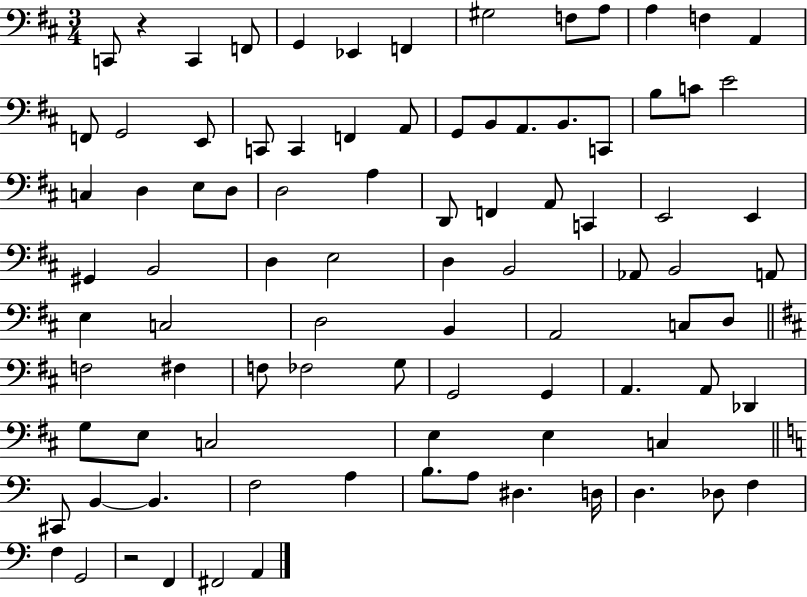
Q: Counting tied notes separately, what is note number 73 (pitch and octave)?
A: B2